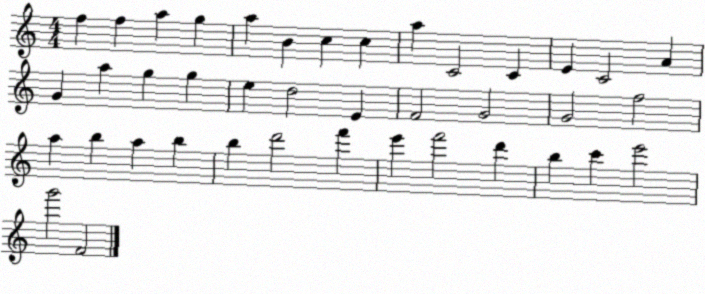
X:1
T:
M:4/4
L:1/8
K:C
f2 f2 a2 g2 | a2 B2 c2 c2 | a2 C4 C2 | E2 C4 A2 |
G2 a2 g2 g2 | e2 d4 E2 | F4 G4 | G4 f4 |
a2 b2 a2 b2 | b2 d'4 f'2 | e'2 f'4 d'2 | b2 c'2 e'4 |
g'4 F4 |]